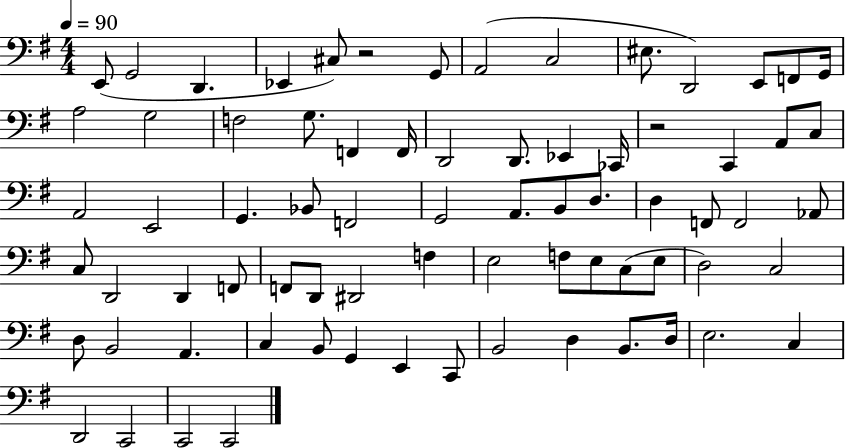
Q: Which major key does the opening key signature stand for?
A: G major